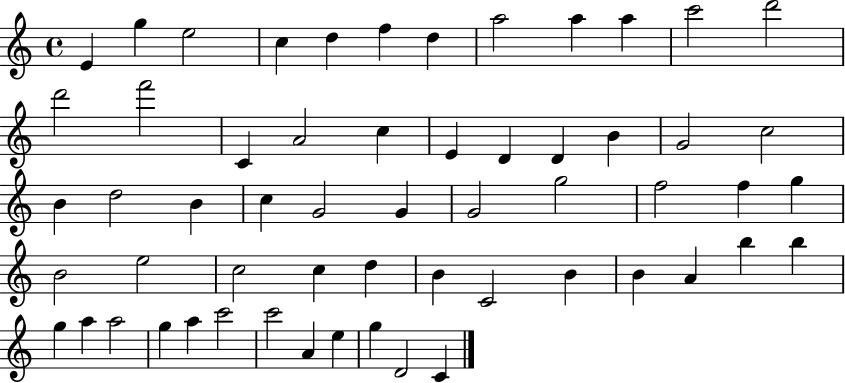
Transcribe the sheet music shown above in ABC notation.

X:1
T:
M:C
L:1/8
K:C
E2 g2 e4 | c2 d2 f2 d2 | a4 a2 a2 | c'4 d'4 |
d'4 f'4 | C2 A4 c2 | E2 D2 D2 B2 | G4 c4 |
B2 d4 B2 | c2 G4 G2 | G4 g4 | f4 f2 g2 |
B4 e4 | c4 c2 d2 | B2 C4 B2 | B2 A2 b2 b2 |
g2 a2 a4 | g2 a2 c'4 | c'4 A2 e2 | g2 D4 C2 |]